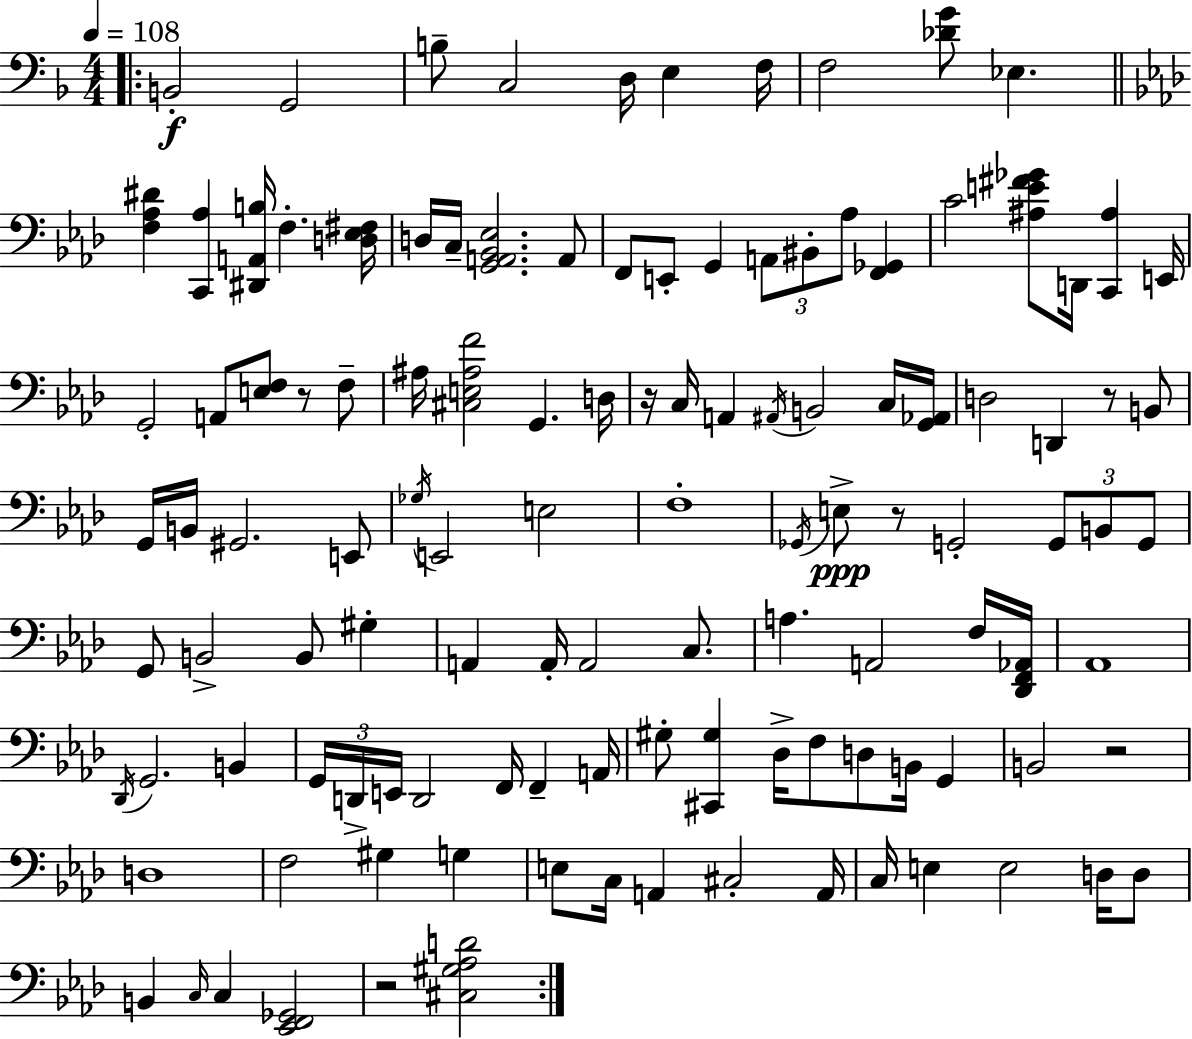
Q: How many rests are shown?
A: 6